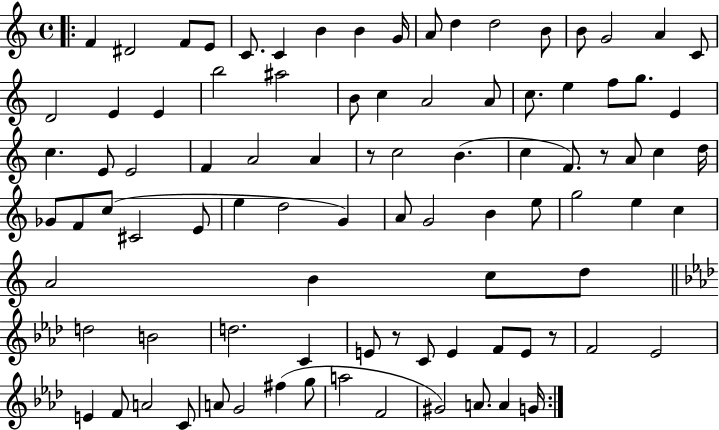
F4/q D#4/h F4/e E4/e C4/e. C4/q B4/q B4/q G4/s A4/e D5/q D5/h B4/e B4/e G4/h A4/q C4/e D4/h E4/q E4/q B5/h A#5/h B4/e C5/q A4/h A4/e C5/e. E5/q F5/e G5/e. E4/q C5/q. E4/e E4/h F4/q A4/h A4/q R/e C5/h B4/q. C5/q F4/e. R/e A4/e C5/q D5/s Gb4/e F4/e C5/e C#4/h E4/e E5/q D5/h G4/q A4/e G4/h B4/q E5/e G5/h E5/q C5/q A4/h B4/q C5/e D5/e D5/h B4/h D5/h. C4/q E4/e R/e C4/e E4/q F4/e E4/e R/e F4/h Eb4/h E4/q F4/e A4/h C4/e A4/e G4/h F#5/q G5/e A5/h F4/h G#4/h A4/e. A4/q G4/s